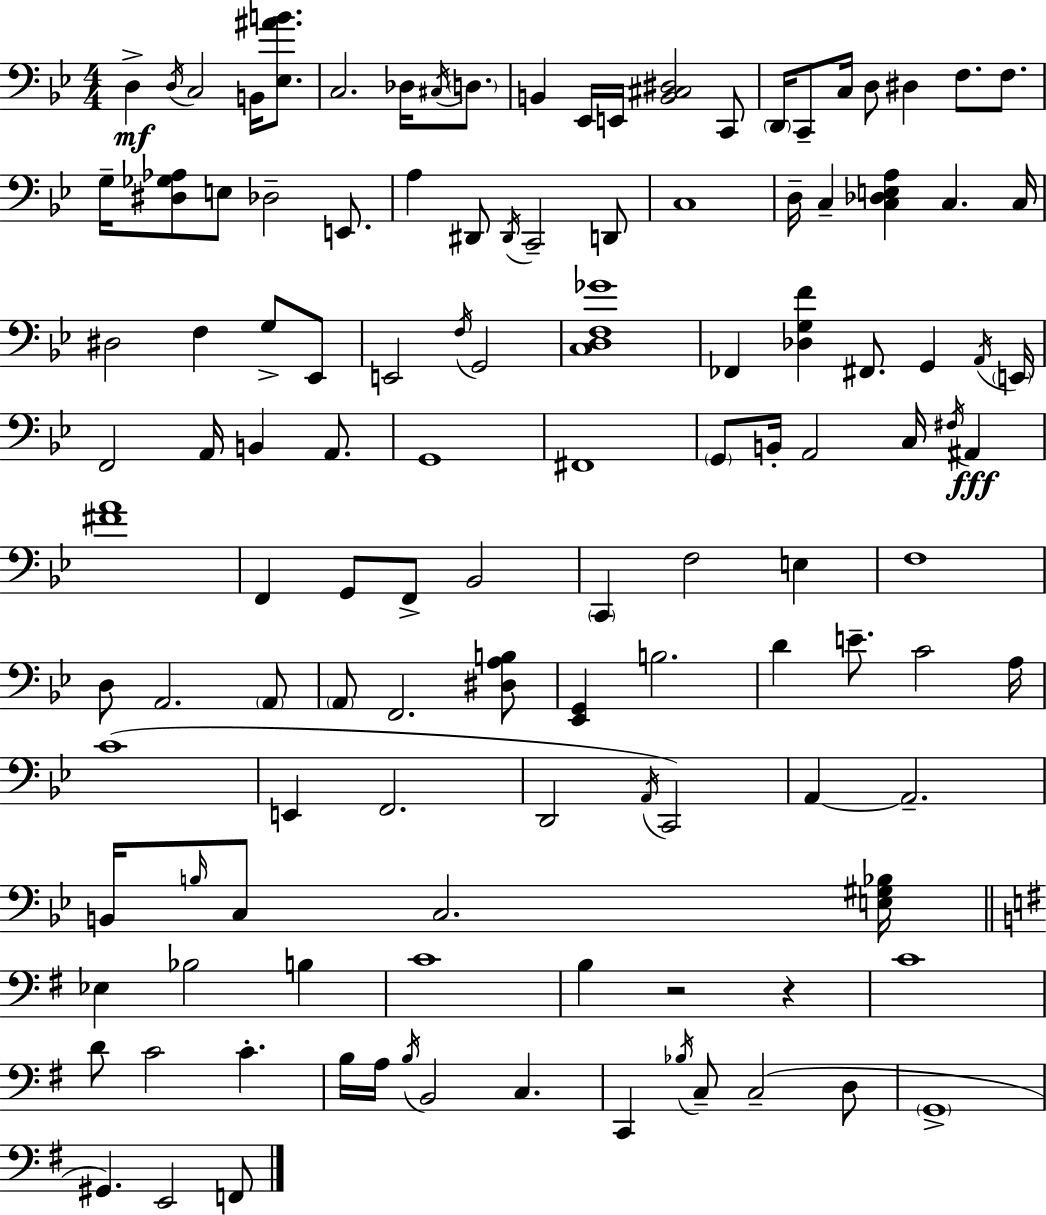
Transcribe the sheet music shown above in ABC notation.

X:1
T:
M:4/4
L:1/8
K:Gm clef=bass
!mf!!accent!D,2 {/D,/2} C,4 =B,,/2 [E,^A=B]3/2 | C,6 _D,/2 {/^C,/2} =D,3/2 | =B,,2 E,,/2 =E,,/2 [=B,,^C,^D,]4 =C,, | D,,/2 !tenuto!C,, C,/2 D, ^D,2 F,3/2 F,3/2 |
!tenuto!G,/2 [^D,_G,_A,] =E, !tenuto!_D,4 =E,,3/2 | A,2 ^D,, {/^D,,/2} !tenuto!C,,4 =D,, | C,8 | !tenuto!D,/2 !tenuto!C,2 [C,_D,=E,A,]2 C,3 C,/2 |
^D,4 F,2 !accent!G, E,, | =E,,4 {/F,/2} G,,4 | [C,D,F,_G]8 | _F,,2 [_D,G,=F]2 ^F,,3/2 G,,2 {/A,,/2} =E,,/2 |
F,,4 A,,/2 =B,,2 A,,3/2 | G,,8 | ^F,,8 | G,, .=B,,/2 A,,4 C,/2 {/^F,/2} !fff!^A,,2 |
[^FA]8 | F,,2 G,, !accent!F,, B,,4 | C,,2 F,4 =E,2 | F,8 |
D, A,,6 A,, | A,, F,,6 [^D,A,=B,] | [E,,G,,]2 =B,6 | D2 !tenuto!=E3/2 C4 A,/2 |
(C8 | =E,,2 F,,6 | D,,4 {/A,,/2} C,,4) | A,,2- !tenuto!A,,6 |
=B,,/2 {=B,/2} C, C,6 [=E,^G,_B,]/2 ||
K:Em clef=bass
_E,2 _B,4 =B,2 | C8 | B,2 z4 z2 | C8 |
D C4 .C3 | B,/2 A,/2 {/B,/2} B,,4 C,3 | C,,2 {/_B,/2} !tenuto!C, (!tenuto!C,4 D, | !accent!G,,8 |
^G,,3) E,,4 =F,, |]